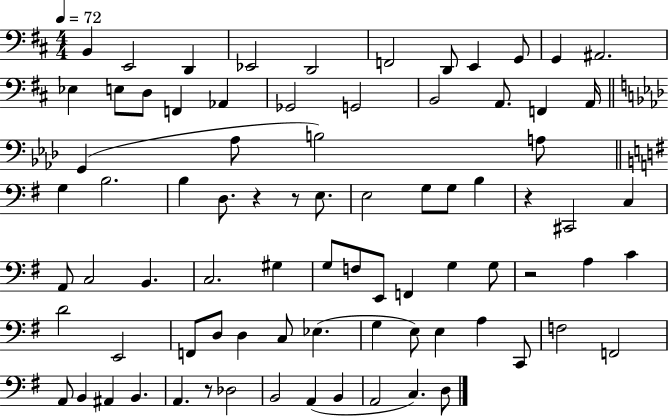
{
  \clef bass
  \numericTimeSignature
  \time 4/4
  \key d \major
  \tempo 4 = 72
  b,4 e,2 d,4 | ees,2 d,2 | f,2 d,8 e,4 g,8 | g,4 ais,2. | \break ees4 e8 d8 f,4 aes,4 | ges,2 g,2 | b,2 a,8. f,4 a,16 | \bar "||" \break \key aes \major g,4( aes8 b2) a8 | \bar "||" \break \key e \minor g4 b2. | b4 d8. r4 r8 e8. | e2 g8 g8 b4 | r4 cis,2 c4 | \break a,8 c2 b,4. | c2. gis4 | g8 f8 e,8 f,4 g4 g8 | r2 a4 c'4 | \break d'2 e,2 | f,8 d8 d4 c8 ees4.( | g4 e8) e4 a4 c,8 | f2 f,2 | \break a,8 b,4 ais,4 b,4. | a,4. r8 des2 | b,2 a,4( b,4 | a,2 c4.) d8 | \break \bar "|."
}